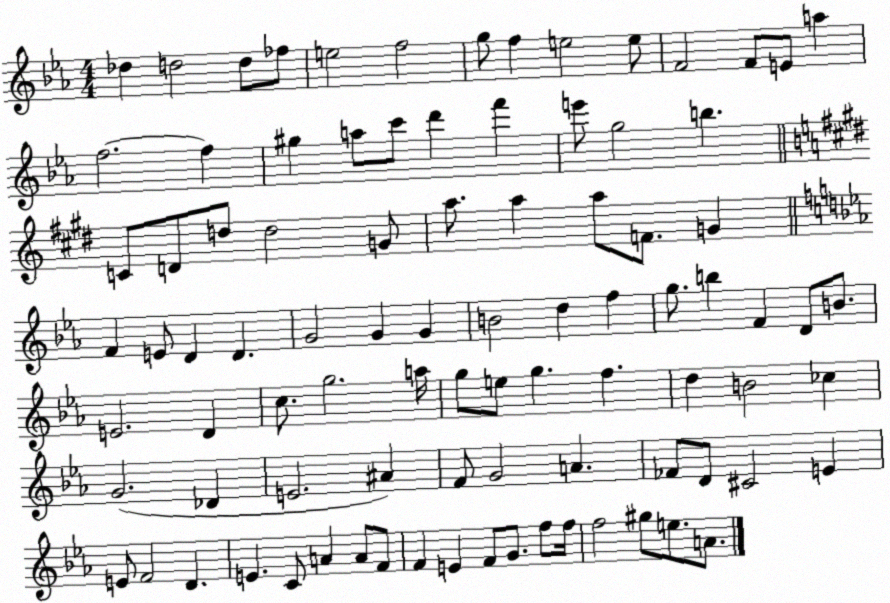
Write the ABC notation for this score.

X:1
T:
M:4/4
L:1/8
K:Eb
_d2 =d4 =d _f | =e4 f4 | g f2 =e4 =e | F4 F =E =a2 |
f6- f2 | ^g2 =a c' d'2 f'2 | =e' g4 =b3 ||
K:E
=C =D =d =d4 =G | a3/2 a2 a =F3/2 =G2 ||
K:Eb
F2 =E D2 D3 | G4 G2 G2 | =B4 d2 f2 | g3/2 =b2 F2 D =B3/2 |
=E6 D2 | c3/2 g6 =a/2 | g =e g3 f3 | d2 =B4 _c2 |
(G6 _D2 | =E6 ^A2) | F G4 =A3 | _F D ^C4 =E2 |
=E F4 D3 | =E3 C =A2 =A F | F2 =E2 F G3/2 f f/2 | f4 ^g =e3/2 =A3/2 |]